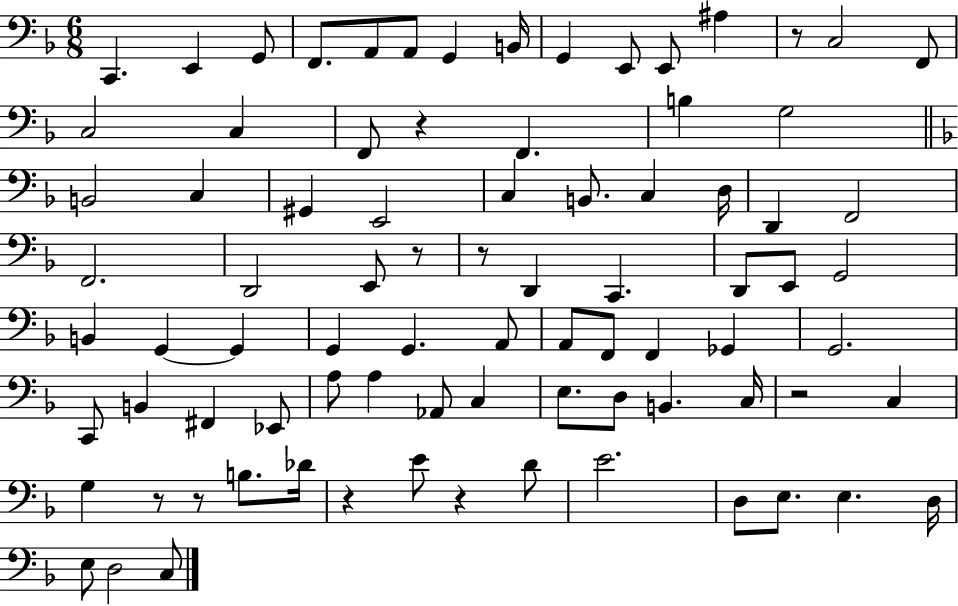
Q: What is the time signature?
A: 6/8